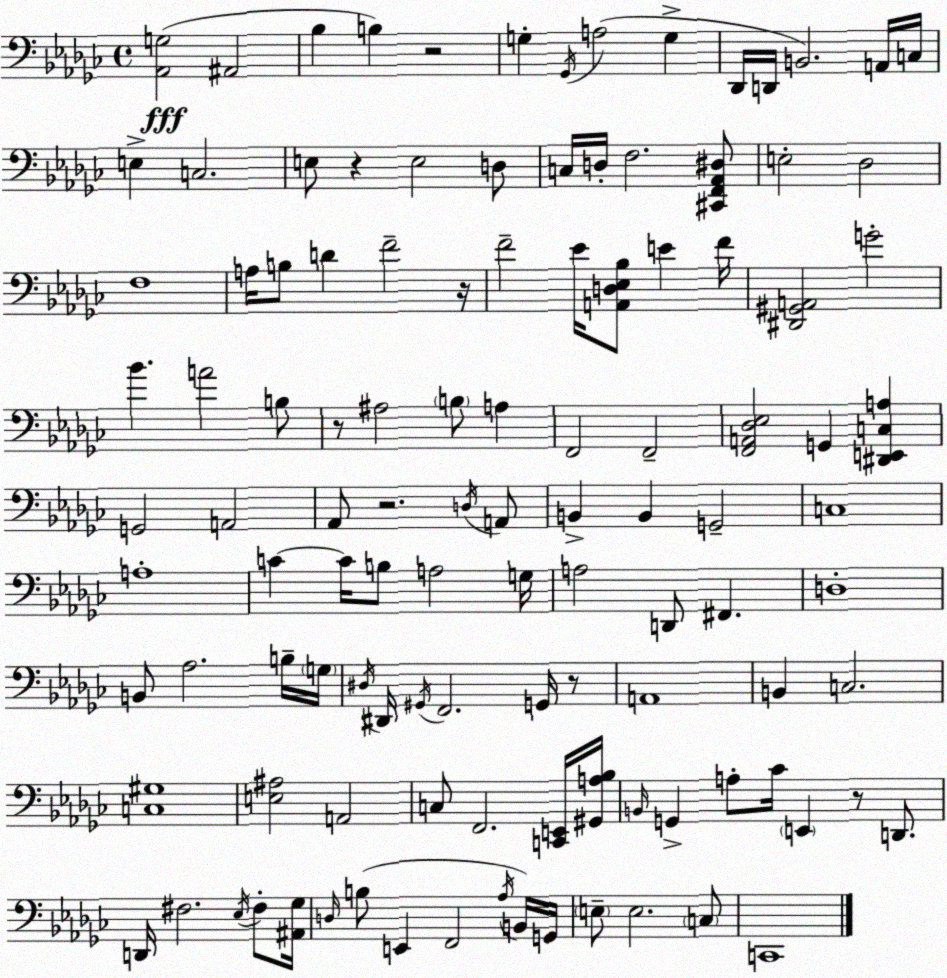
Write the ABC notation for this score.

X:1
T:
M:C
L:1/8
K:Ebm clef=bass
(!fff![A,,=G,]4 ^A,,4 | B,2 =B,2) z4 | .=G,2 {/_G,,/2} (=A,4 !accent!=G,2 | D,,/2 =D,,/2 =B,,6) =A,,/2 =C,/2 |
!accent!=E,2 =C,6 | =E, z2 =E,4 =D, | =C,/2 .=D,/2 F,6 [^C,,F,,A,,^D,] | .=E,4 D,4 |
F,8 | =A,/2 =B, =D2 !tenuto!F4 z/2 | !tenuto!F4 E/2 [=A,,=D,E,B,] =E2 F/2 | [^D,,^G,,=A,,]4 .=G4 |
B3 =A4 =B, | z ^A,4 =B, =A,2 | F,,4 !tenuto!F,,4 | [F,,=A,,D,E,]4 =G,,2 [^D,,=E,,=C,=A,]2 |
=G,,4 =A,,4 | A,, z6 {/=D,/2} =A,, | !accent!=B,,2 =B,,2 !tenuto!=G,,4 | =C,8 |
.=A,8 | =C2- =C/2 =B, =A,4 =G,/2 | =A,4 =D,, ^F,,3 | .=D,8 |
=B,, A,6 !tenuto!=B,/2 =G,/2 | {/^D,/2} ^D,,/2 {/^G,,/2} F,,6 =G,,/2 z | =A,,8 | =B,,2 =C,6 |
[=C,^G,]8 | [=E,^A,]4 =A,,4 | =C, F,,6 [=C,,=E,,]/2 [^G,,=A,B,]/2 | {=B,,/2} !accent!=G,,2 .=A, C/2 =E,,2 z =D,,3/2 |
=D,,/2 ^F,6 {/E,/2} .^F, [^A,,G,]/2 | {=D,/2} (=B, =E,,2 F,,4 {/A,/2} =B,,/2) =G,,/2 | !tenuto!=E, =E,6 =C, | =C,,8 |]